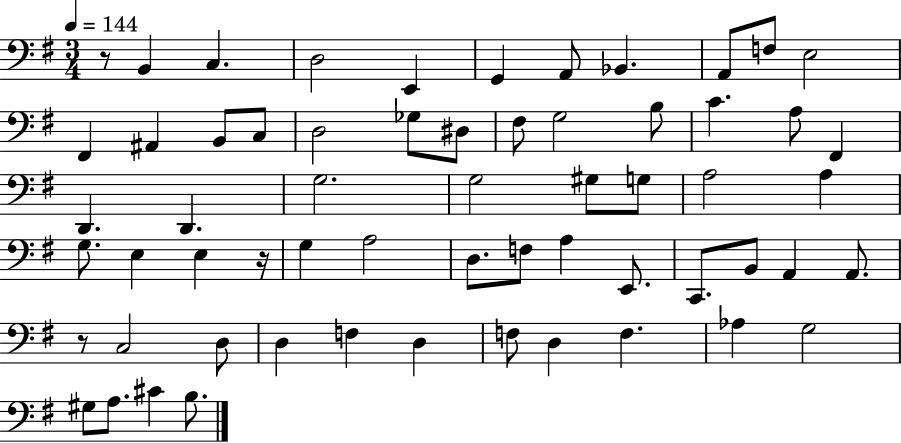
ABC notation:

X:1
T:
M:3/4
L:1/8
Q:1/4=144
K:G clef=bass
z B,,2 C,3 | D,4 E,,2 | G,,2 A,, _B,,3 | A,, =F, E,4 |
F,,2 ^A,,2 B,, C, | D,4 _G, ^D, | F, G,4 B, | C3 A, F,,2 |
D,,3 D,,3 | G,6 | G,4 ^G, =G, | A,4 A,2 |
G,3/2 E,2 E,2 z/2 | G,2 A,4 | D,3/2 =F, A,2 E,,3/2 | C,,3/2 B,, A,,2 A,,3/2 |
z C,4 D, | D,2 =F,2 D,2 | =F, D,2 =F,3 | _A,2 G,4 |
^G, A,3/2 ^C2 B,3/2 |]